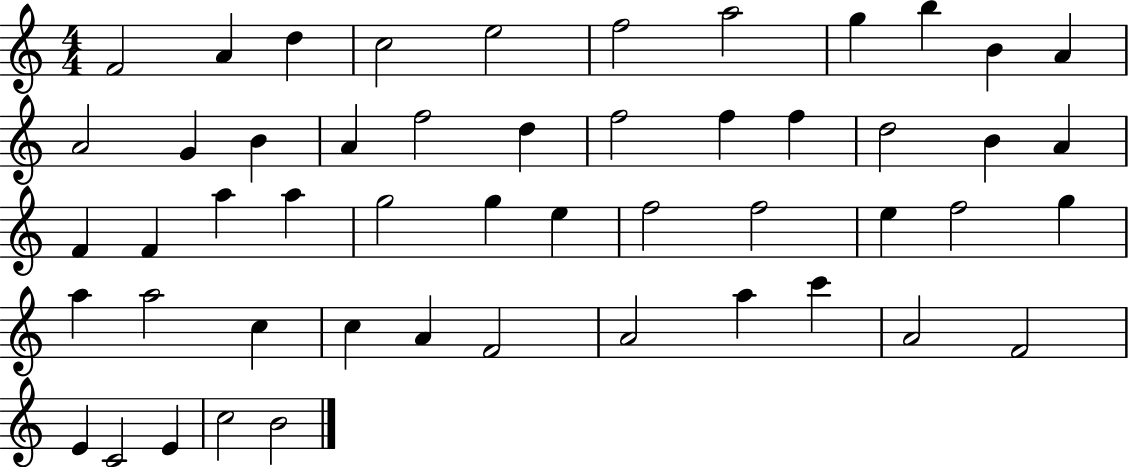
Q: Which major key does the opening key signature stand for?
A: C major